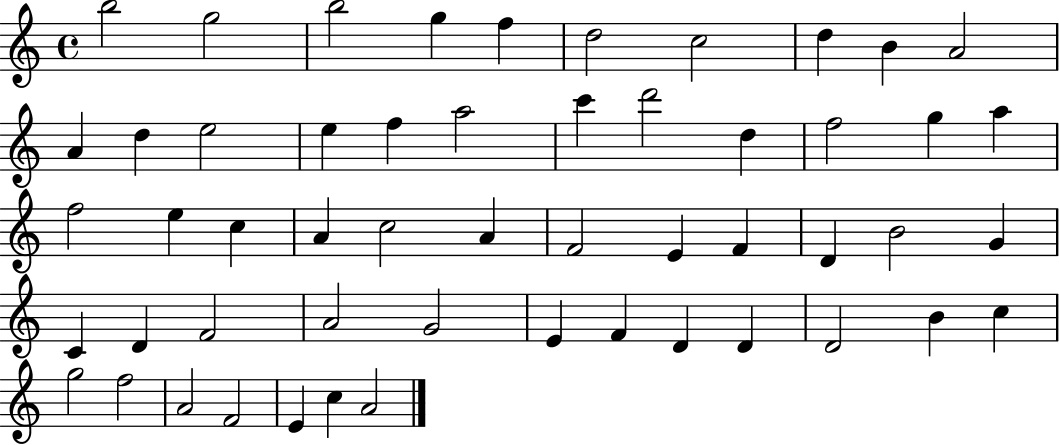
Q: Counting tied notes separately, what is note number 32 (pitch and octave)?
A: D4